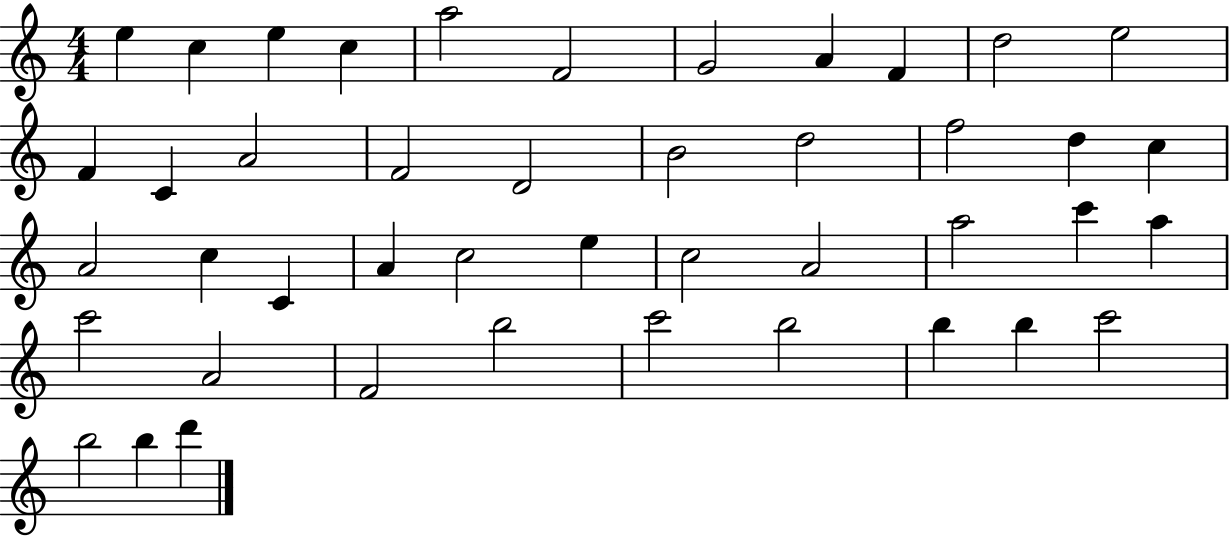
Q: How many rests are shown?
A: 0